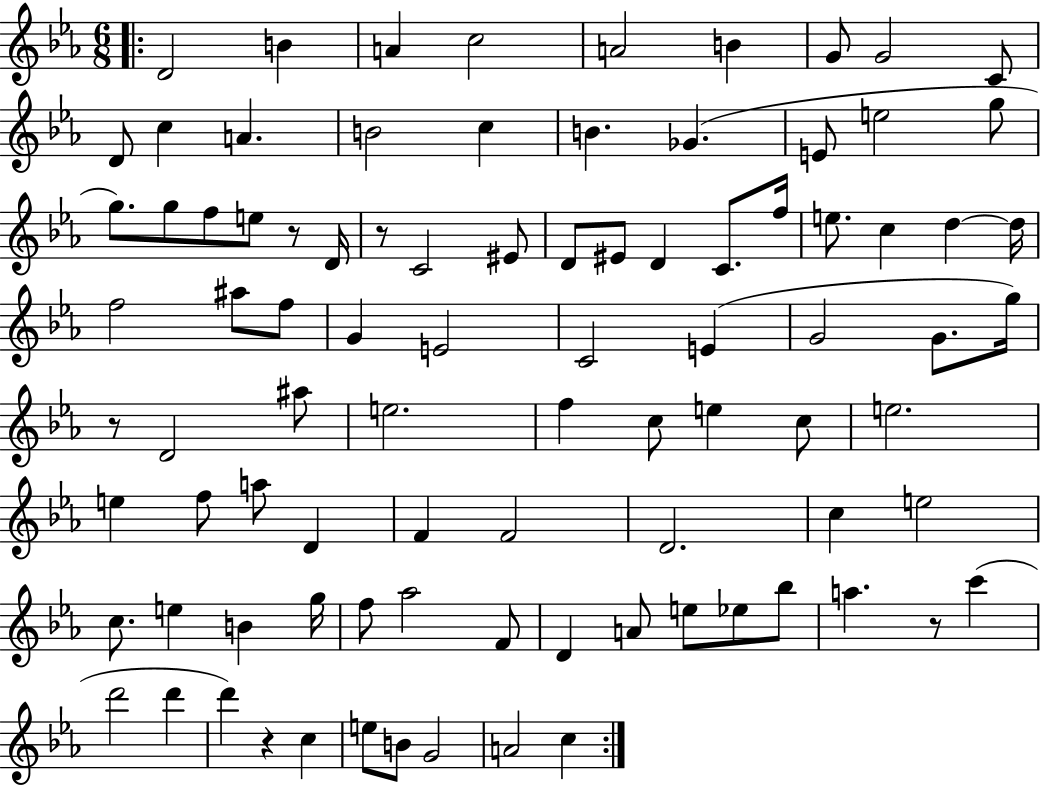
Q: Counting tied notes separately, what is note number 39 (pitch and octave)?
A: G4